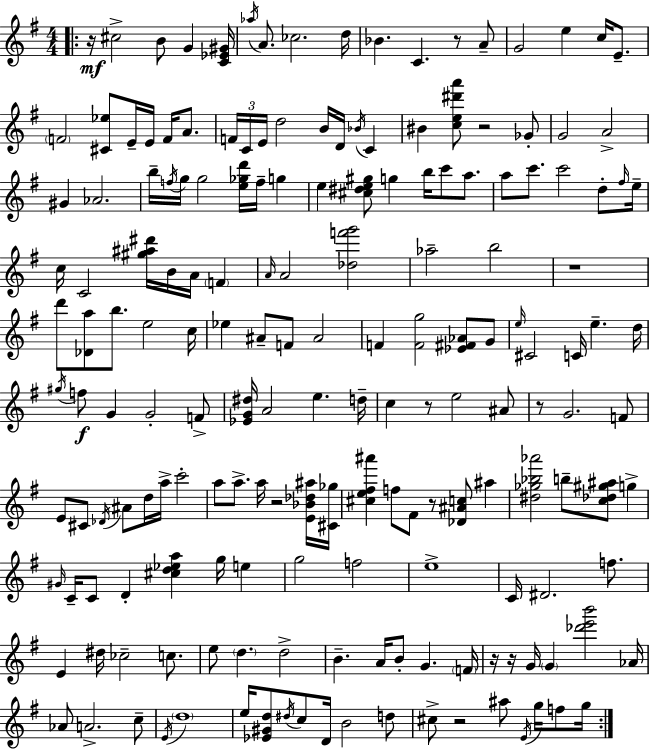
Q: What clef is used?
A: treble